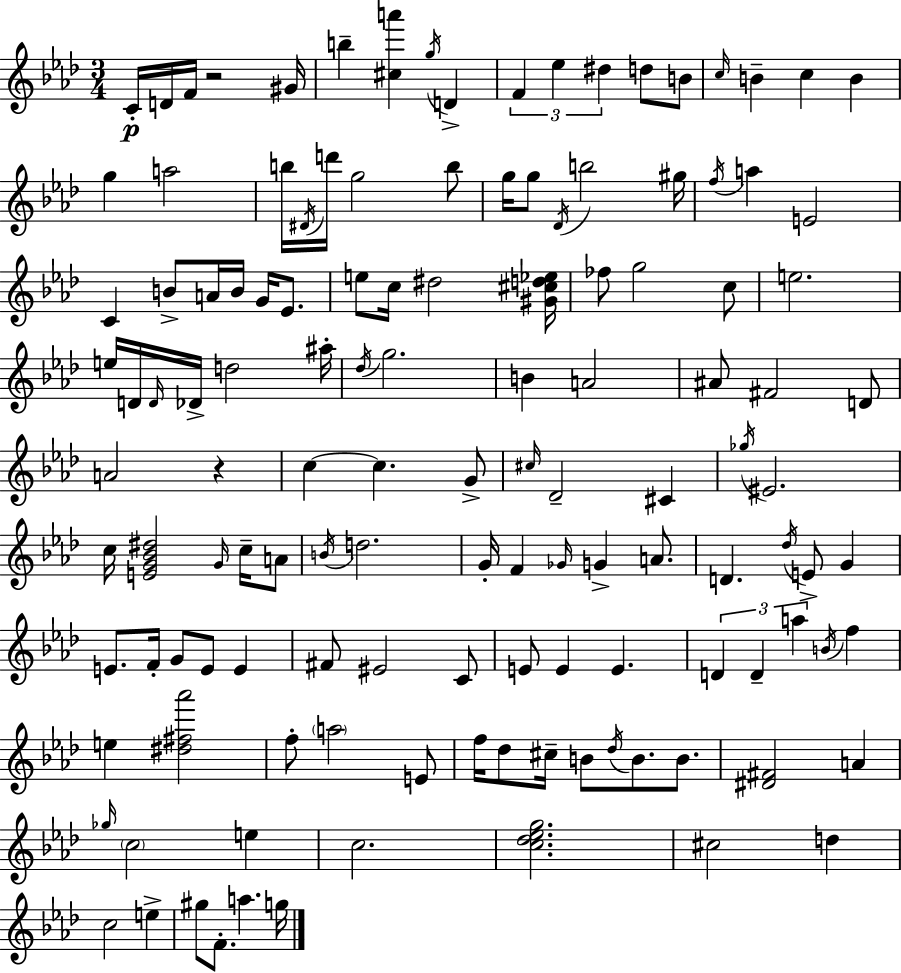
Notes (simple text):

C4/s D4/s F4/s R/h G#4/s B5/q [C#5,A6]/q {G5/s} D4/q 3(F4/q Eb5/q D#5/q) D5/e B4/e {C5/s} B4/q C5/q B4/q G5/q A5/h B5/s {D#4/s} D6/s G5/h B5/e G5/s G5/e {Db4/s} B5/h G#5/s {F5/s} A5/q E4/h C4/q B4/e A4/s B4/s G4/s Eb4/e. E5/e C5/s D#5/h [G#4,C#5,D5,Eb5]/s Fb5/e G5/h C5/e E5/h. E5/s D4/s {D4/s} Db4/s D5/h A#5/s {Db5/s} G5/h. B4/q A4/h A#4/e F#4/h D4/e A4/h R/q C5/q C5/q. G4/e {C#5/s} Db4/h C#4/q {Gb5/s} E#4/h. C5/s [E4,G4,Bb4,D#5]/h {G4/s} C5/s A4/e {B4/s} D5/h. G4/s F4/q {Gb4/s} G4/q A4/e. D4/q. {Db5/s} E4/e G4/q E4/e. F4/s G4/e E4/e E4/q F#4/e E#4/h C4/e E4/e E4/q E4/q. 3(D4/q D4/q A5/q) {B4/s} F5/q E5/q [D#5,F#5,Ab6]/h F5/e A5/h E4/e F5/s Db5/e C#5/s B4/e {Db5/s} B4/e. B4/e. [D#4,F#4]/h A4/q {Gb5/s} C5/h E5/q C5/h. [C5,Db5,Eb5,G5]/h. C#5/h D5/q C5/h E5/q G#5/e F4/e. A5/q. G5/s